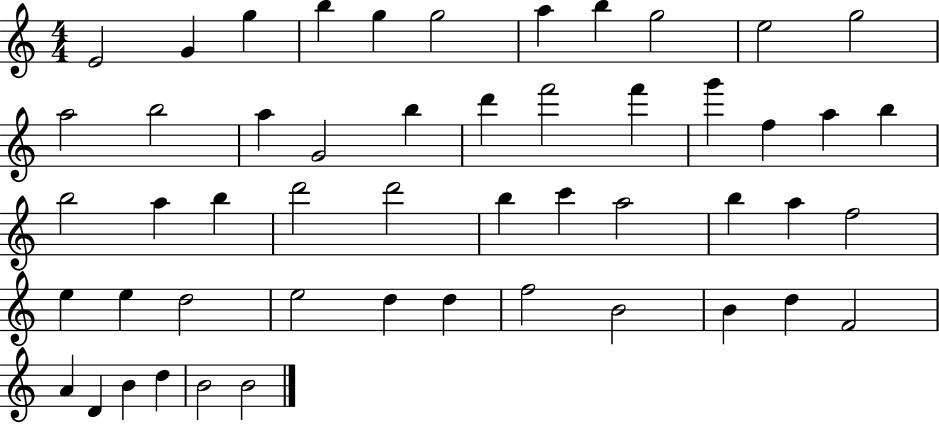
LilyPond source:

{
  \clef treble
  \numericTimeSignature
  \time 4/4
  \key c \major
  e'2 g'4 g''4 | b''4 g''4 g''2 | a''4 b''4 g''2 | e''2 g''2 | \break a''2 b''2 | a''4 g'2 b''4 | d'''4 f'''2 f'''4 | g'''4 f''4 a''4 b''4 | \break b''2 a''4 b''4 | d'''2 d'''2 | b''4 c'''4 a''2 | b''4 a''4 f''2 | \break e''4 e''4 d''2 | e''2 d''4 d''4 | f''2 b'2 | b'4 d''4 f'2 | \break a'4 d'4 b'4 d''4 | b'2 b'2 | \bar "|."
}